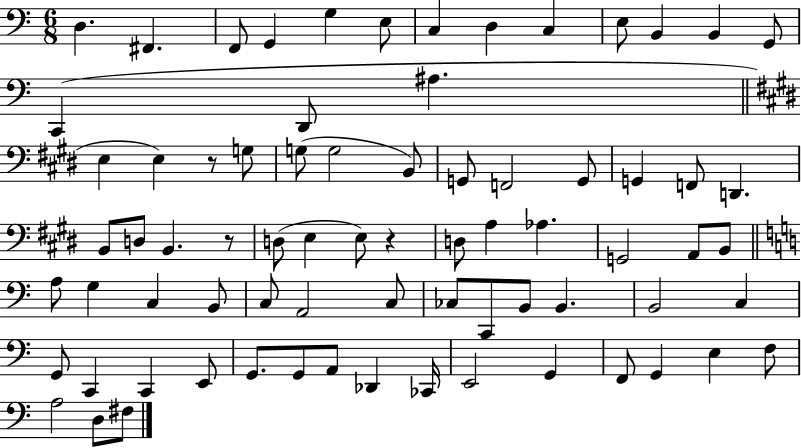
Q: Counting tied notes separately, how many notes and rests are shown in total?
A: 74